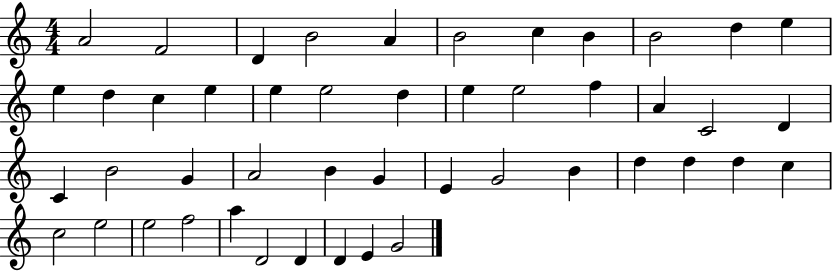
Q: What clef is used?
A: treble